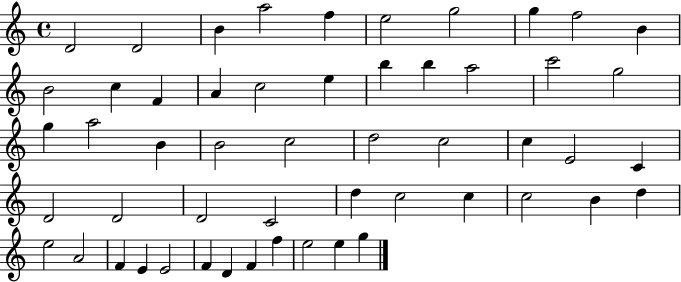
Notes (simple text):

D4/h D4/h B4/q A5/h F5/q E5/h G5/h G5/q F5/h B4/q B4/h C5/q F4/q A4/q C5/h E5/q B5/q B5/q A5/h C6/h G5/h G5/q A5/h B4/q B4/h C5/h D5/h C5/h C5/q E4/h C4/q D4/h D4/h D4/h C4/h D5/q C5/h C5/q C5/h B4/q D5/q E5/h A4/h F4/q E4/q E4/h F4/q D4/q F4/q F5/q E5/h E5/q G5/q